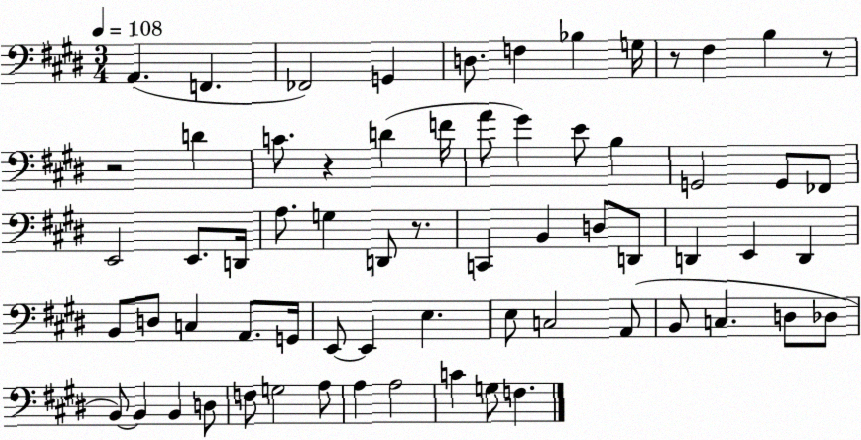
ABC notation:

X:1
T:
M:3/4
L:1/8
Q:1/4=108
K:E clef=bass
(A,,3 =F,,3 | _F,,4) =G,,2 | =D,3/2 =F,2 _B,2 =G,/2 | z F,2 B,2 z |
z4 =D2 | =C3/2 z2 (=D2 =F/2 | A G2) E B,2 | =G,,4 =G,, _F,, |
E,,4 E,,3/2 =D,,/2 | A,3/2 =G,2 =D,, z3/2 | =C,,2 B,,2 =D, =D,, | =D,,2 E,,2 =D,,2 |
B,, =D, =C,2 A,,3/2 =G,,/2 | E,,- E,,2 E,3 | E, =C,4 (A,, | B,, =C,3 =D, _D, |
B,,-) B,,2 B,,2 =D, | =F, =G,4 A, | A,2 A,4 | =C2 =G, =F,3 |]